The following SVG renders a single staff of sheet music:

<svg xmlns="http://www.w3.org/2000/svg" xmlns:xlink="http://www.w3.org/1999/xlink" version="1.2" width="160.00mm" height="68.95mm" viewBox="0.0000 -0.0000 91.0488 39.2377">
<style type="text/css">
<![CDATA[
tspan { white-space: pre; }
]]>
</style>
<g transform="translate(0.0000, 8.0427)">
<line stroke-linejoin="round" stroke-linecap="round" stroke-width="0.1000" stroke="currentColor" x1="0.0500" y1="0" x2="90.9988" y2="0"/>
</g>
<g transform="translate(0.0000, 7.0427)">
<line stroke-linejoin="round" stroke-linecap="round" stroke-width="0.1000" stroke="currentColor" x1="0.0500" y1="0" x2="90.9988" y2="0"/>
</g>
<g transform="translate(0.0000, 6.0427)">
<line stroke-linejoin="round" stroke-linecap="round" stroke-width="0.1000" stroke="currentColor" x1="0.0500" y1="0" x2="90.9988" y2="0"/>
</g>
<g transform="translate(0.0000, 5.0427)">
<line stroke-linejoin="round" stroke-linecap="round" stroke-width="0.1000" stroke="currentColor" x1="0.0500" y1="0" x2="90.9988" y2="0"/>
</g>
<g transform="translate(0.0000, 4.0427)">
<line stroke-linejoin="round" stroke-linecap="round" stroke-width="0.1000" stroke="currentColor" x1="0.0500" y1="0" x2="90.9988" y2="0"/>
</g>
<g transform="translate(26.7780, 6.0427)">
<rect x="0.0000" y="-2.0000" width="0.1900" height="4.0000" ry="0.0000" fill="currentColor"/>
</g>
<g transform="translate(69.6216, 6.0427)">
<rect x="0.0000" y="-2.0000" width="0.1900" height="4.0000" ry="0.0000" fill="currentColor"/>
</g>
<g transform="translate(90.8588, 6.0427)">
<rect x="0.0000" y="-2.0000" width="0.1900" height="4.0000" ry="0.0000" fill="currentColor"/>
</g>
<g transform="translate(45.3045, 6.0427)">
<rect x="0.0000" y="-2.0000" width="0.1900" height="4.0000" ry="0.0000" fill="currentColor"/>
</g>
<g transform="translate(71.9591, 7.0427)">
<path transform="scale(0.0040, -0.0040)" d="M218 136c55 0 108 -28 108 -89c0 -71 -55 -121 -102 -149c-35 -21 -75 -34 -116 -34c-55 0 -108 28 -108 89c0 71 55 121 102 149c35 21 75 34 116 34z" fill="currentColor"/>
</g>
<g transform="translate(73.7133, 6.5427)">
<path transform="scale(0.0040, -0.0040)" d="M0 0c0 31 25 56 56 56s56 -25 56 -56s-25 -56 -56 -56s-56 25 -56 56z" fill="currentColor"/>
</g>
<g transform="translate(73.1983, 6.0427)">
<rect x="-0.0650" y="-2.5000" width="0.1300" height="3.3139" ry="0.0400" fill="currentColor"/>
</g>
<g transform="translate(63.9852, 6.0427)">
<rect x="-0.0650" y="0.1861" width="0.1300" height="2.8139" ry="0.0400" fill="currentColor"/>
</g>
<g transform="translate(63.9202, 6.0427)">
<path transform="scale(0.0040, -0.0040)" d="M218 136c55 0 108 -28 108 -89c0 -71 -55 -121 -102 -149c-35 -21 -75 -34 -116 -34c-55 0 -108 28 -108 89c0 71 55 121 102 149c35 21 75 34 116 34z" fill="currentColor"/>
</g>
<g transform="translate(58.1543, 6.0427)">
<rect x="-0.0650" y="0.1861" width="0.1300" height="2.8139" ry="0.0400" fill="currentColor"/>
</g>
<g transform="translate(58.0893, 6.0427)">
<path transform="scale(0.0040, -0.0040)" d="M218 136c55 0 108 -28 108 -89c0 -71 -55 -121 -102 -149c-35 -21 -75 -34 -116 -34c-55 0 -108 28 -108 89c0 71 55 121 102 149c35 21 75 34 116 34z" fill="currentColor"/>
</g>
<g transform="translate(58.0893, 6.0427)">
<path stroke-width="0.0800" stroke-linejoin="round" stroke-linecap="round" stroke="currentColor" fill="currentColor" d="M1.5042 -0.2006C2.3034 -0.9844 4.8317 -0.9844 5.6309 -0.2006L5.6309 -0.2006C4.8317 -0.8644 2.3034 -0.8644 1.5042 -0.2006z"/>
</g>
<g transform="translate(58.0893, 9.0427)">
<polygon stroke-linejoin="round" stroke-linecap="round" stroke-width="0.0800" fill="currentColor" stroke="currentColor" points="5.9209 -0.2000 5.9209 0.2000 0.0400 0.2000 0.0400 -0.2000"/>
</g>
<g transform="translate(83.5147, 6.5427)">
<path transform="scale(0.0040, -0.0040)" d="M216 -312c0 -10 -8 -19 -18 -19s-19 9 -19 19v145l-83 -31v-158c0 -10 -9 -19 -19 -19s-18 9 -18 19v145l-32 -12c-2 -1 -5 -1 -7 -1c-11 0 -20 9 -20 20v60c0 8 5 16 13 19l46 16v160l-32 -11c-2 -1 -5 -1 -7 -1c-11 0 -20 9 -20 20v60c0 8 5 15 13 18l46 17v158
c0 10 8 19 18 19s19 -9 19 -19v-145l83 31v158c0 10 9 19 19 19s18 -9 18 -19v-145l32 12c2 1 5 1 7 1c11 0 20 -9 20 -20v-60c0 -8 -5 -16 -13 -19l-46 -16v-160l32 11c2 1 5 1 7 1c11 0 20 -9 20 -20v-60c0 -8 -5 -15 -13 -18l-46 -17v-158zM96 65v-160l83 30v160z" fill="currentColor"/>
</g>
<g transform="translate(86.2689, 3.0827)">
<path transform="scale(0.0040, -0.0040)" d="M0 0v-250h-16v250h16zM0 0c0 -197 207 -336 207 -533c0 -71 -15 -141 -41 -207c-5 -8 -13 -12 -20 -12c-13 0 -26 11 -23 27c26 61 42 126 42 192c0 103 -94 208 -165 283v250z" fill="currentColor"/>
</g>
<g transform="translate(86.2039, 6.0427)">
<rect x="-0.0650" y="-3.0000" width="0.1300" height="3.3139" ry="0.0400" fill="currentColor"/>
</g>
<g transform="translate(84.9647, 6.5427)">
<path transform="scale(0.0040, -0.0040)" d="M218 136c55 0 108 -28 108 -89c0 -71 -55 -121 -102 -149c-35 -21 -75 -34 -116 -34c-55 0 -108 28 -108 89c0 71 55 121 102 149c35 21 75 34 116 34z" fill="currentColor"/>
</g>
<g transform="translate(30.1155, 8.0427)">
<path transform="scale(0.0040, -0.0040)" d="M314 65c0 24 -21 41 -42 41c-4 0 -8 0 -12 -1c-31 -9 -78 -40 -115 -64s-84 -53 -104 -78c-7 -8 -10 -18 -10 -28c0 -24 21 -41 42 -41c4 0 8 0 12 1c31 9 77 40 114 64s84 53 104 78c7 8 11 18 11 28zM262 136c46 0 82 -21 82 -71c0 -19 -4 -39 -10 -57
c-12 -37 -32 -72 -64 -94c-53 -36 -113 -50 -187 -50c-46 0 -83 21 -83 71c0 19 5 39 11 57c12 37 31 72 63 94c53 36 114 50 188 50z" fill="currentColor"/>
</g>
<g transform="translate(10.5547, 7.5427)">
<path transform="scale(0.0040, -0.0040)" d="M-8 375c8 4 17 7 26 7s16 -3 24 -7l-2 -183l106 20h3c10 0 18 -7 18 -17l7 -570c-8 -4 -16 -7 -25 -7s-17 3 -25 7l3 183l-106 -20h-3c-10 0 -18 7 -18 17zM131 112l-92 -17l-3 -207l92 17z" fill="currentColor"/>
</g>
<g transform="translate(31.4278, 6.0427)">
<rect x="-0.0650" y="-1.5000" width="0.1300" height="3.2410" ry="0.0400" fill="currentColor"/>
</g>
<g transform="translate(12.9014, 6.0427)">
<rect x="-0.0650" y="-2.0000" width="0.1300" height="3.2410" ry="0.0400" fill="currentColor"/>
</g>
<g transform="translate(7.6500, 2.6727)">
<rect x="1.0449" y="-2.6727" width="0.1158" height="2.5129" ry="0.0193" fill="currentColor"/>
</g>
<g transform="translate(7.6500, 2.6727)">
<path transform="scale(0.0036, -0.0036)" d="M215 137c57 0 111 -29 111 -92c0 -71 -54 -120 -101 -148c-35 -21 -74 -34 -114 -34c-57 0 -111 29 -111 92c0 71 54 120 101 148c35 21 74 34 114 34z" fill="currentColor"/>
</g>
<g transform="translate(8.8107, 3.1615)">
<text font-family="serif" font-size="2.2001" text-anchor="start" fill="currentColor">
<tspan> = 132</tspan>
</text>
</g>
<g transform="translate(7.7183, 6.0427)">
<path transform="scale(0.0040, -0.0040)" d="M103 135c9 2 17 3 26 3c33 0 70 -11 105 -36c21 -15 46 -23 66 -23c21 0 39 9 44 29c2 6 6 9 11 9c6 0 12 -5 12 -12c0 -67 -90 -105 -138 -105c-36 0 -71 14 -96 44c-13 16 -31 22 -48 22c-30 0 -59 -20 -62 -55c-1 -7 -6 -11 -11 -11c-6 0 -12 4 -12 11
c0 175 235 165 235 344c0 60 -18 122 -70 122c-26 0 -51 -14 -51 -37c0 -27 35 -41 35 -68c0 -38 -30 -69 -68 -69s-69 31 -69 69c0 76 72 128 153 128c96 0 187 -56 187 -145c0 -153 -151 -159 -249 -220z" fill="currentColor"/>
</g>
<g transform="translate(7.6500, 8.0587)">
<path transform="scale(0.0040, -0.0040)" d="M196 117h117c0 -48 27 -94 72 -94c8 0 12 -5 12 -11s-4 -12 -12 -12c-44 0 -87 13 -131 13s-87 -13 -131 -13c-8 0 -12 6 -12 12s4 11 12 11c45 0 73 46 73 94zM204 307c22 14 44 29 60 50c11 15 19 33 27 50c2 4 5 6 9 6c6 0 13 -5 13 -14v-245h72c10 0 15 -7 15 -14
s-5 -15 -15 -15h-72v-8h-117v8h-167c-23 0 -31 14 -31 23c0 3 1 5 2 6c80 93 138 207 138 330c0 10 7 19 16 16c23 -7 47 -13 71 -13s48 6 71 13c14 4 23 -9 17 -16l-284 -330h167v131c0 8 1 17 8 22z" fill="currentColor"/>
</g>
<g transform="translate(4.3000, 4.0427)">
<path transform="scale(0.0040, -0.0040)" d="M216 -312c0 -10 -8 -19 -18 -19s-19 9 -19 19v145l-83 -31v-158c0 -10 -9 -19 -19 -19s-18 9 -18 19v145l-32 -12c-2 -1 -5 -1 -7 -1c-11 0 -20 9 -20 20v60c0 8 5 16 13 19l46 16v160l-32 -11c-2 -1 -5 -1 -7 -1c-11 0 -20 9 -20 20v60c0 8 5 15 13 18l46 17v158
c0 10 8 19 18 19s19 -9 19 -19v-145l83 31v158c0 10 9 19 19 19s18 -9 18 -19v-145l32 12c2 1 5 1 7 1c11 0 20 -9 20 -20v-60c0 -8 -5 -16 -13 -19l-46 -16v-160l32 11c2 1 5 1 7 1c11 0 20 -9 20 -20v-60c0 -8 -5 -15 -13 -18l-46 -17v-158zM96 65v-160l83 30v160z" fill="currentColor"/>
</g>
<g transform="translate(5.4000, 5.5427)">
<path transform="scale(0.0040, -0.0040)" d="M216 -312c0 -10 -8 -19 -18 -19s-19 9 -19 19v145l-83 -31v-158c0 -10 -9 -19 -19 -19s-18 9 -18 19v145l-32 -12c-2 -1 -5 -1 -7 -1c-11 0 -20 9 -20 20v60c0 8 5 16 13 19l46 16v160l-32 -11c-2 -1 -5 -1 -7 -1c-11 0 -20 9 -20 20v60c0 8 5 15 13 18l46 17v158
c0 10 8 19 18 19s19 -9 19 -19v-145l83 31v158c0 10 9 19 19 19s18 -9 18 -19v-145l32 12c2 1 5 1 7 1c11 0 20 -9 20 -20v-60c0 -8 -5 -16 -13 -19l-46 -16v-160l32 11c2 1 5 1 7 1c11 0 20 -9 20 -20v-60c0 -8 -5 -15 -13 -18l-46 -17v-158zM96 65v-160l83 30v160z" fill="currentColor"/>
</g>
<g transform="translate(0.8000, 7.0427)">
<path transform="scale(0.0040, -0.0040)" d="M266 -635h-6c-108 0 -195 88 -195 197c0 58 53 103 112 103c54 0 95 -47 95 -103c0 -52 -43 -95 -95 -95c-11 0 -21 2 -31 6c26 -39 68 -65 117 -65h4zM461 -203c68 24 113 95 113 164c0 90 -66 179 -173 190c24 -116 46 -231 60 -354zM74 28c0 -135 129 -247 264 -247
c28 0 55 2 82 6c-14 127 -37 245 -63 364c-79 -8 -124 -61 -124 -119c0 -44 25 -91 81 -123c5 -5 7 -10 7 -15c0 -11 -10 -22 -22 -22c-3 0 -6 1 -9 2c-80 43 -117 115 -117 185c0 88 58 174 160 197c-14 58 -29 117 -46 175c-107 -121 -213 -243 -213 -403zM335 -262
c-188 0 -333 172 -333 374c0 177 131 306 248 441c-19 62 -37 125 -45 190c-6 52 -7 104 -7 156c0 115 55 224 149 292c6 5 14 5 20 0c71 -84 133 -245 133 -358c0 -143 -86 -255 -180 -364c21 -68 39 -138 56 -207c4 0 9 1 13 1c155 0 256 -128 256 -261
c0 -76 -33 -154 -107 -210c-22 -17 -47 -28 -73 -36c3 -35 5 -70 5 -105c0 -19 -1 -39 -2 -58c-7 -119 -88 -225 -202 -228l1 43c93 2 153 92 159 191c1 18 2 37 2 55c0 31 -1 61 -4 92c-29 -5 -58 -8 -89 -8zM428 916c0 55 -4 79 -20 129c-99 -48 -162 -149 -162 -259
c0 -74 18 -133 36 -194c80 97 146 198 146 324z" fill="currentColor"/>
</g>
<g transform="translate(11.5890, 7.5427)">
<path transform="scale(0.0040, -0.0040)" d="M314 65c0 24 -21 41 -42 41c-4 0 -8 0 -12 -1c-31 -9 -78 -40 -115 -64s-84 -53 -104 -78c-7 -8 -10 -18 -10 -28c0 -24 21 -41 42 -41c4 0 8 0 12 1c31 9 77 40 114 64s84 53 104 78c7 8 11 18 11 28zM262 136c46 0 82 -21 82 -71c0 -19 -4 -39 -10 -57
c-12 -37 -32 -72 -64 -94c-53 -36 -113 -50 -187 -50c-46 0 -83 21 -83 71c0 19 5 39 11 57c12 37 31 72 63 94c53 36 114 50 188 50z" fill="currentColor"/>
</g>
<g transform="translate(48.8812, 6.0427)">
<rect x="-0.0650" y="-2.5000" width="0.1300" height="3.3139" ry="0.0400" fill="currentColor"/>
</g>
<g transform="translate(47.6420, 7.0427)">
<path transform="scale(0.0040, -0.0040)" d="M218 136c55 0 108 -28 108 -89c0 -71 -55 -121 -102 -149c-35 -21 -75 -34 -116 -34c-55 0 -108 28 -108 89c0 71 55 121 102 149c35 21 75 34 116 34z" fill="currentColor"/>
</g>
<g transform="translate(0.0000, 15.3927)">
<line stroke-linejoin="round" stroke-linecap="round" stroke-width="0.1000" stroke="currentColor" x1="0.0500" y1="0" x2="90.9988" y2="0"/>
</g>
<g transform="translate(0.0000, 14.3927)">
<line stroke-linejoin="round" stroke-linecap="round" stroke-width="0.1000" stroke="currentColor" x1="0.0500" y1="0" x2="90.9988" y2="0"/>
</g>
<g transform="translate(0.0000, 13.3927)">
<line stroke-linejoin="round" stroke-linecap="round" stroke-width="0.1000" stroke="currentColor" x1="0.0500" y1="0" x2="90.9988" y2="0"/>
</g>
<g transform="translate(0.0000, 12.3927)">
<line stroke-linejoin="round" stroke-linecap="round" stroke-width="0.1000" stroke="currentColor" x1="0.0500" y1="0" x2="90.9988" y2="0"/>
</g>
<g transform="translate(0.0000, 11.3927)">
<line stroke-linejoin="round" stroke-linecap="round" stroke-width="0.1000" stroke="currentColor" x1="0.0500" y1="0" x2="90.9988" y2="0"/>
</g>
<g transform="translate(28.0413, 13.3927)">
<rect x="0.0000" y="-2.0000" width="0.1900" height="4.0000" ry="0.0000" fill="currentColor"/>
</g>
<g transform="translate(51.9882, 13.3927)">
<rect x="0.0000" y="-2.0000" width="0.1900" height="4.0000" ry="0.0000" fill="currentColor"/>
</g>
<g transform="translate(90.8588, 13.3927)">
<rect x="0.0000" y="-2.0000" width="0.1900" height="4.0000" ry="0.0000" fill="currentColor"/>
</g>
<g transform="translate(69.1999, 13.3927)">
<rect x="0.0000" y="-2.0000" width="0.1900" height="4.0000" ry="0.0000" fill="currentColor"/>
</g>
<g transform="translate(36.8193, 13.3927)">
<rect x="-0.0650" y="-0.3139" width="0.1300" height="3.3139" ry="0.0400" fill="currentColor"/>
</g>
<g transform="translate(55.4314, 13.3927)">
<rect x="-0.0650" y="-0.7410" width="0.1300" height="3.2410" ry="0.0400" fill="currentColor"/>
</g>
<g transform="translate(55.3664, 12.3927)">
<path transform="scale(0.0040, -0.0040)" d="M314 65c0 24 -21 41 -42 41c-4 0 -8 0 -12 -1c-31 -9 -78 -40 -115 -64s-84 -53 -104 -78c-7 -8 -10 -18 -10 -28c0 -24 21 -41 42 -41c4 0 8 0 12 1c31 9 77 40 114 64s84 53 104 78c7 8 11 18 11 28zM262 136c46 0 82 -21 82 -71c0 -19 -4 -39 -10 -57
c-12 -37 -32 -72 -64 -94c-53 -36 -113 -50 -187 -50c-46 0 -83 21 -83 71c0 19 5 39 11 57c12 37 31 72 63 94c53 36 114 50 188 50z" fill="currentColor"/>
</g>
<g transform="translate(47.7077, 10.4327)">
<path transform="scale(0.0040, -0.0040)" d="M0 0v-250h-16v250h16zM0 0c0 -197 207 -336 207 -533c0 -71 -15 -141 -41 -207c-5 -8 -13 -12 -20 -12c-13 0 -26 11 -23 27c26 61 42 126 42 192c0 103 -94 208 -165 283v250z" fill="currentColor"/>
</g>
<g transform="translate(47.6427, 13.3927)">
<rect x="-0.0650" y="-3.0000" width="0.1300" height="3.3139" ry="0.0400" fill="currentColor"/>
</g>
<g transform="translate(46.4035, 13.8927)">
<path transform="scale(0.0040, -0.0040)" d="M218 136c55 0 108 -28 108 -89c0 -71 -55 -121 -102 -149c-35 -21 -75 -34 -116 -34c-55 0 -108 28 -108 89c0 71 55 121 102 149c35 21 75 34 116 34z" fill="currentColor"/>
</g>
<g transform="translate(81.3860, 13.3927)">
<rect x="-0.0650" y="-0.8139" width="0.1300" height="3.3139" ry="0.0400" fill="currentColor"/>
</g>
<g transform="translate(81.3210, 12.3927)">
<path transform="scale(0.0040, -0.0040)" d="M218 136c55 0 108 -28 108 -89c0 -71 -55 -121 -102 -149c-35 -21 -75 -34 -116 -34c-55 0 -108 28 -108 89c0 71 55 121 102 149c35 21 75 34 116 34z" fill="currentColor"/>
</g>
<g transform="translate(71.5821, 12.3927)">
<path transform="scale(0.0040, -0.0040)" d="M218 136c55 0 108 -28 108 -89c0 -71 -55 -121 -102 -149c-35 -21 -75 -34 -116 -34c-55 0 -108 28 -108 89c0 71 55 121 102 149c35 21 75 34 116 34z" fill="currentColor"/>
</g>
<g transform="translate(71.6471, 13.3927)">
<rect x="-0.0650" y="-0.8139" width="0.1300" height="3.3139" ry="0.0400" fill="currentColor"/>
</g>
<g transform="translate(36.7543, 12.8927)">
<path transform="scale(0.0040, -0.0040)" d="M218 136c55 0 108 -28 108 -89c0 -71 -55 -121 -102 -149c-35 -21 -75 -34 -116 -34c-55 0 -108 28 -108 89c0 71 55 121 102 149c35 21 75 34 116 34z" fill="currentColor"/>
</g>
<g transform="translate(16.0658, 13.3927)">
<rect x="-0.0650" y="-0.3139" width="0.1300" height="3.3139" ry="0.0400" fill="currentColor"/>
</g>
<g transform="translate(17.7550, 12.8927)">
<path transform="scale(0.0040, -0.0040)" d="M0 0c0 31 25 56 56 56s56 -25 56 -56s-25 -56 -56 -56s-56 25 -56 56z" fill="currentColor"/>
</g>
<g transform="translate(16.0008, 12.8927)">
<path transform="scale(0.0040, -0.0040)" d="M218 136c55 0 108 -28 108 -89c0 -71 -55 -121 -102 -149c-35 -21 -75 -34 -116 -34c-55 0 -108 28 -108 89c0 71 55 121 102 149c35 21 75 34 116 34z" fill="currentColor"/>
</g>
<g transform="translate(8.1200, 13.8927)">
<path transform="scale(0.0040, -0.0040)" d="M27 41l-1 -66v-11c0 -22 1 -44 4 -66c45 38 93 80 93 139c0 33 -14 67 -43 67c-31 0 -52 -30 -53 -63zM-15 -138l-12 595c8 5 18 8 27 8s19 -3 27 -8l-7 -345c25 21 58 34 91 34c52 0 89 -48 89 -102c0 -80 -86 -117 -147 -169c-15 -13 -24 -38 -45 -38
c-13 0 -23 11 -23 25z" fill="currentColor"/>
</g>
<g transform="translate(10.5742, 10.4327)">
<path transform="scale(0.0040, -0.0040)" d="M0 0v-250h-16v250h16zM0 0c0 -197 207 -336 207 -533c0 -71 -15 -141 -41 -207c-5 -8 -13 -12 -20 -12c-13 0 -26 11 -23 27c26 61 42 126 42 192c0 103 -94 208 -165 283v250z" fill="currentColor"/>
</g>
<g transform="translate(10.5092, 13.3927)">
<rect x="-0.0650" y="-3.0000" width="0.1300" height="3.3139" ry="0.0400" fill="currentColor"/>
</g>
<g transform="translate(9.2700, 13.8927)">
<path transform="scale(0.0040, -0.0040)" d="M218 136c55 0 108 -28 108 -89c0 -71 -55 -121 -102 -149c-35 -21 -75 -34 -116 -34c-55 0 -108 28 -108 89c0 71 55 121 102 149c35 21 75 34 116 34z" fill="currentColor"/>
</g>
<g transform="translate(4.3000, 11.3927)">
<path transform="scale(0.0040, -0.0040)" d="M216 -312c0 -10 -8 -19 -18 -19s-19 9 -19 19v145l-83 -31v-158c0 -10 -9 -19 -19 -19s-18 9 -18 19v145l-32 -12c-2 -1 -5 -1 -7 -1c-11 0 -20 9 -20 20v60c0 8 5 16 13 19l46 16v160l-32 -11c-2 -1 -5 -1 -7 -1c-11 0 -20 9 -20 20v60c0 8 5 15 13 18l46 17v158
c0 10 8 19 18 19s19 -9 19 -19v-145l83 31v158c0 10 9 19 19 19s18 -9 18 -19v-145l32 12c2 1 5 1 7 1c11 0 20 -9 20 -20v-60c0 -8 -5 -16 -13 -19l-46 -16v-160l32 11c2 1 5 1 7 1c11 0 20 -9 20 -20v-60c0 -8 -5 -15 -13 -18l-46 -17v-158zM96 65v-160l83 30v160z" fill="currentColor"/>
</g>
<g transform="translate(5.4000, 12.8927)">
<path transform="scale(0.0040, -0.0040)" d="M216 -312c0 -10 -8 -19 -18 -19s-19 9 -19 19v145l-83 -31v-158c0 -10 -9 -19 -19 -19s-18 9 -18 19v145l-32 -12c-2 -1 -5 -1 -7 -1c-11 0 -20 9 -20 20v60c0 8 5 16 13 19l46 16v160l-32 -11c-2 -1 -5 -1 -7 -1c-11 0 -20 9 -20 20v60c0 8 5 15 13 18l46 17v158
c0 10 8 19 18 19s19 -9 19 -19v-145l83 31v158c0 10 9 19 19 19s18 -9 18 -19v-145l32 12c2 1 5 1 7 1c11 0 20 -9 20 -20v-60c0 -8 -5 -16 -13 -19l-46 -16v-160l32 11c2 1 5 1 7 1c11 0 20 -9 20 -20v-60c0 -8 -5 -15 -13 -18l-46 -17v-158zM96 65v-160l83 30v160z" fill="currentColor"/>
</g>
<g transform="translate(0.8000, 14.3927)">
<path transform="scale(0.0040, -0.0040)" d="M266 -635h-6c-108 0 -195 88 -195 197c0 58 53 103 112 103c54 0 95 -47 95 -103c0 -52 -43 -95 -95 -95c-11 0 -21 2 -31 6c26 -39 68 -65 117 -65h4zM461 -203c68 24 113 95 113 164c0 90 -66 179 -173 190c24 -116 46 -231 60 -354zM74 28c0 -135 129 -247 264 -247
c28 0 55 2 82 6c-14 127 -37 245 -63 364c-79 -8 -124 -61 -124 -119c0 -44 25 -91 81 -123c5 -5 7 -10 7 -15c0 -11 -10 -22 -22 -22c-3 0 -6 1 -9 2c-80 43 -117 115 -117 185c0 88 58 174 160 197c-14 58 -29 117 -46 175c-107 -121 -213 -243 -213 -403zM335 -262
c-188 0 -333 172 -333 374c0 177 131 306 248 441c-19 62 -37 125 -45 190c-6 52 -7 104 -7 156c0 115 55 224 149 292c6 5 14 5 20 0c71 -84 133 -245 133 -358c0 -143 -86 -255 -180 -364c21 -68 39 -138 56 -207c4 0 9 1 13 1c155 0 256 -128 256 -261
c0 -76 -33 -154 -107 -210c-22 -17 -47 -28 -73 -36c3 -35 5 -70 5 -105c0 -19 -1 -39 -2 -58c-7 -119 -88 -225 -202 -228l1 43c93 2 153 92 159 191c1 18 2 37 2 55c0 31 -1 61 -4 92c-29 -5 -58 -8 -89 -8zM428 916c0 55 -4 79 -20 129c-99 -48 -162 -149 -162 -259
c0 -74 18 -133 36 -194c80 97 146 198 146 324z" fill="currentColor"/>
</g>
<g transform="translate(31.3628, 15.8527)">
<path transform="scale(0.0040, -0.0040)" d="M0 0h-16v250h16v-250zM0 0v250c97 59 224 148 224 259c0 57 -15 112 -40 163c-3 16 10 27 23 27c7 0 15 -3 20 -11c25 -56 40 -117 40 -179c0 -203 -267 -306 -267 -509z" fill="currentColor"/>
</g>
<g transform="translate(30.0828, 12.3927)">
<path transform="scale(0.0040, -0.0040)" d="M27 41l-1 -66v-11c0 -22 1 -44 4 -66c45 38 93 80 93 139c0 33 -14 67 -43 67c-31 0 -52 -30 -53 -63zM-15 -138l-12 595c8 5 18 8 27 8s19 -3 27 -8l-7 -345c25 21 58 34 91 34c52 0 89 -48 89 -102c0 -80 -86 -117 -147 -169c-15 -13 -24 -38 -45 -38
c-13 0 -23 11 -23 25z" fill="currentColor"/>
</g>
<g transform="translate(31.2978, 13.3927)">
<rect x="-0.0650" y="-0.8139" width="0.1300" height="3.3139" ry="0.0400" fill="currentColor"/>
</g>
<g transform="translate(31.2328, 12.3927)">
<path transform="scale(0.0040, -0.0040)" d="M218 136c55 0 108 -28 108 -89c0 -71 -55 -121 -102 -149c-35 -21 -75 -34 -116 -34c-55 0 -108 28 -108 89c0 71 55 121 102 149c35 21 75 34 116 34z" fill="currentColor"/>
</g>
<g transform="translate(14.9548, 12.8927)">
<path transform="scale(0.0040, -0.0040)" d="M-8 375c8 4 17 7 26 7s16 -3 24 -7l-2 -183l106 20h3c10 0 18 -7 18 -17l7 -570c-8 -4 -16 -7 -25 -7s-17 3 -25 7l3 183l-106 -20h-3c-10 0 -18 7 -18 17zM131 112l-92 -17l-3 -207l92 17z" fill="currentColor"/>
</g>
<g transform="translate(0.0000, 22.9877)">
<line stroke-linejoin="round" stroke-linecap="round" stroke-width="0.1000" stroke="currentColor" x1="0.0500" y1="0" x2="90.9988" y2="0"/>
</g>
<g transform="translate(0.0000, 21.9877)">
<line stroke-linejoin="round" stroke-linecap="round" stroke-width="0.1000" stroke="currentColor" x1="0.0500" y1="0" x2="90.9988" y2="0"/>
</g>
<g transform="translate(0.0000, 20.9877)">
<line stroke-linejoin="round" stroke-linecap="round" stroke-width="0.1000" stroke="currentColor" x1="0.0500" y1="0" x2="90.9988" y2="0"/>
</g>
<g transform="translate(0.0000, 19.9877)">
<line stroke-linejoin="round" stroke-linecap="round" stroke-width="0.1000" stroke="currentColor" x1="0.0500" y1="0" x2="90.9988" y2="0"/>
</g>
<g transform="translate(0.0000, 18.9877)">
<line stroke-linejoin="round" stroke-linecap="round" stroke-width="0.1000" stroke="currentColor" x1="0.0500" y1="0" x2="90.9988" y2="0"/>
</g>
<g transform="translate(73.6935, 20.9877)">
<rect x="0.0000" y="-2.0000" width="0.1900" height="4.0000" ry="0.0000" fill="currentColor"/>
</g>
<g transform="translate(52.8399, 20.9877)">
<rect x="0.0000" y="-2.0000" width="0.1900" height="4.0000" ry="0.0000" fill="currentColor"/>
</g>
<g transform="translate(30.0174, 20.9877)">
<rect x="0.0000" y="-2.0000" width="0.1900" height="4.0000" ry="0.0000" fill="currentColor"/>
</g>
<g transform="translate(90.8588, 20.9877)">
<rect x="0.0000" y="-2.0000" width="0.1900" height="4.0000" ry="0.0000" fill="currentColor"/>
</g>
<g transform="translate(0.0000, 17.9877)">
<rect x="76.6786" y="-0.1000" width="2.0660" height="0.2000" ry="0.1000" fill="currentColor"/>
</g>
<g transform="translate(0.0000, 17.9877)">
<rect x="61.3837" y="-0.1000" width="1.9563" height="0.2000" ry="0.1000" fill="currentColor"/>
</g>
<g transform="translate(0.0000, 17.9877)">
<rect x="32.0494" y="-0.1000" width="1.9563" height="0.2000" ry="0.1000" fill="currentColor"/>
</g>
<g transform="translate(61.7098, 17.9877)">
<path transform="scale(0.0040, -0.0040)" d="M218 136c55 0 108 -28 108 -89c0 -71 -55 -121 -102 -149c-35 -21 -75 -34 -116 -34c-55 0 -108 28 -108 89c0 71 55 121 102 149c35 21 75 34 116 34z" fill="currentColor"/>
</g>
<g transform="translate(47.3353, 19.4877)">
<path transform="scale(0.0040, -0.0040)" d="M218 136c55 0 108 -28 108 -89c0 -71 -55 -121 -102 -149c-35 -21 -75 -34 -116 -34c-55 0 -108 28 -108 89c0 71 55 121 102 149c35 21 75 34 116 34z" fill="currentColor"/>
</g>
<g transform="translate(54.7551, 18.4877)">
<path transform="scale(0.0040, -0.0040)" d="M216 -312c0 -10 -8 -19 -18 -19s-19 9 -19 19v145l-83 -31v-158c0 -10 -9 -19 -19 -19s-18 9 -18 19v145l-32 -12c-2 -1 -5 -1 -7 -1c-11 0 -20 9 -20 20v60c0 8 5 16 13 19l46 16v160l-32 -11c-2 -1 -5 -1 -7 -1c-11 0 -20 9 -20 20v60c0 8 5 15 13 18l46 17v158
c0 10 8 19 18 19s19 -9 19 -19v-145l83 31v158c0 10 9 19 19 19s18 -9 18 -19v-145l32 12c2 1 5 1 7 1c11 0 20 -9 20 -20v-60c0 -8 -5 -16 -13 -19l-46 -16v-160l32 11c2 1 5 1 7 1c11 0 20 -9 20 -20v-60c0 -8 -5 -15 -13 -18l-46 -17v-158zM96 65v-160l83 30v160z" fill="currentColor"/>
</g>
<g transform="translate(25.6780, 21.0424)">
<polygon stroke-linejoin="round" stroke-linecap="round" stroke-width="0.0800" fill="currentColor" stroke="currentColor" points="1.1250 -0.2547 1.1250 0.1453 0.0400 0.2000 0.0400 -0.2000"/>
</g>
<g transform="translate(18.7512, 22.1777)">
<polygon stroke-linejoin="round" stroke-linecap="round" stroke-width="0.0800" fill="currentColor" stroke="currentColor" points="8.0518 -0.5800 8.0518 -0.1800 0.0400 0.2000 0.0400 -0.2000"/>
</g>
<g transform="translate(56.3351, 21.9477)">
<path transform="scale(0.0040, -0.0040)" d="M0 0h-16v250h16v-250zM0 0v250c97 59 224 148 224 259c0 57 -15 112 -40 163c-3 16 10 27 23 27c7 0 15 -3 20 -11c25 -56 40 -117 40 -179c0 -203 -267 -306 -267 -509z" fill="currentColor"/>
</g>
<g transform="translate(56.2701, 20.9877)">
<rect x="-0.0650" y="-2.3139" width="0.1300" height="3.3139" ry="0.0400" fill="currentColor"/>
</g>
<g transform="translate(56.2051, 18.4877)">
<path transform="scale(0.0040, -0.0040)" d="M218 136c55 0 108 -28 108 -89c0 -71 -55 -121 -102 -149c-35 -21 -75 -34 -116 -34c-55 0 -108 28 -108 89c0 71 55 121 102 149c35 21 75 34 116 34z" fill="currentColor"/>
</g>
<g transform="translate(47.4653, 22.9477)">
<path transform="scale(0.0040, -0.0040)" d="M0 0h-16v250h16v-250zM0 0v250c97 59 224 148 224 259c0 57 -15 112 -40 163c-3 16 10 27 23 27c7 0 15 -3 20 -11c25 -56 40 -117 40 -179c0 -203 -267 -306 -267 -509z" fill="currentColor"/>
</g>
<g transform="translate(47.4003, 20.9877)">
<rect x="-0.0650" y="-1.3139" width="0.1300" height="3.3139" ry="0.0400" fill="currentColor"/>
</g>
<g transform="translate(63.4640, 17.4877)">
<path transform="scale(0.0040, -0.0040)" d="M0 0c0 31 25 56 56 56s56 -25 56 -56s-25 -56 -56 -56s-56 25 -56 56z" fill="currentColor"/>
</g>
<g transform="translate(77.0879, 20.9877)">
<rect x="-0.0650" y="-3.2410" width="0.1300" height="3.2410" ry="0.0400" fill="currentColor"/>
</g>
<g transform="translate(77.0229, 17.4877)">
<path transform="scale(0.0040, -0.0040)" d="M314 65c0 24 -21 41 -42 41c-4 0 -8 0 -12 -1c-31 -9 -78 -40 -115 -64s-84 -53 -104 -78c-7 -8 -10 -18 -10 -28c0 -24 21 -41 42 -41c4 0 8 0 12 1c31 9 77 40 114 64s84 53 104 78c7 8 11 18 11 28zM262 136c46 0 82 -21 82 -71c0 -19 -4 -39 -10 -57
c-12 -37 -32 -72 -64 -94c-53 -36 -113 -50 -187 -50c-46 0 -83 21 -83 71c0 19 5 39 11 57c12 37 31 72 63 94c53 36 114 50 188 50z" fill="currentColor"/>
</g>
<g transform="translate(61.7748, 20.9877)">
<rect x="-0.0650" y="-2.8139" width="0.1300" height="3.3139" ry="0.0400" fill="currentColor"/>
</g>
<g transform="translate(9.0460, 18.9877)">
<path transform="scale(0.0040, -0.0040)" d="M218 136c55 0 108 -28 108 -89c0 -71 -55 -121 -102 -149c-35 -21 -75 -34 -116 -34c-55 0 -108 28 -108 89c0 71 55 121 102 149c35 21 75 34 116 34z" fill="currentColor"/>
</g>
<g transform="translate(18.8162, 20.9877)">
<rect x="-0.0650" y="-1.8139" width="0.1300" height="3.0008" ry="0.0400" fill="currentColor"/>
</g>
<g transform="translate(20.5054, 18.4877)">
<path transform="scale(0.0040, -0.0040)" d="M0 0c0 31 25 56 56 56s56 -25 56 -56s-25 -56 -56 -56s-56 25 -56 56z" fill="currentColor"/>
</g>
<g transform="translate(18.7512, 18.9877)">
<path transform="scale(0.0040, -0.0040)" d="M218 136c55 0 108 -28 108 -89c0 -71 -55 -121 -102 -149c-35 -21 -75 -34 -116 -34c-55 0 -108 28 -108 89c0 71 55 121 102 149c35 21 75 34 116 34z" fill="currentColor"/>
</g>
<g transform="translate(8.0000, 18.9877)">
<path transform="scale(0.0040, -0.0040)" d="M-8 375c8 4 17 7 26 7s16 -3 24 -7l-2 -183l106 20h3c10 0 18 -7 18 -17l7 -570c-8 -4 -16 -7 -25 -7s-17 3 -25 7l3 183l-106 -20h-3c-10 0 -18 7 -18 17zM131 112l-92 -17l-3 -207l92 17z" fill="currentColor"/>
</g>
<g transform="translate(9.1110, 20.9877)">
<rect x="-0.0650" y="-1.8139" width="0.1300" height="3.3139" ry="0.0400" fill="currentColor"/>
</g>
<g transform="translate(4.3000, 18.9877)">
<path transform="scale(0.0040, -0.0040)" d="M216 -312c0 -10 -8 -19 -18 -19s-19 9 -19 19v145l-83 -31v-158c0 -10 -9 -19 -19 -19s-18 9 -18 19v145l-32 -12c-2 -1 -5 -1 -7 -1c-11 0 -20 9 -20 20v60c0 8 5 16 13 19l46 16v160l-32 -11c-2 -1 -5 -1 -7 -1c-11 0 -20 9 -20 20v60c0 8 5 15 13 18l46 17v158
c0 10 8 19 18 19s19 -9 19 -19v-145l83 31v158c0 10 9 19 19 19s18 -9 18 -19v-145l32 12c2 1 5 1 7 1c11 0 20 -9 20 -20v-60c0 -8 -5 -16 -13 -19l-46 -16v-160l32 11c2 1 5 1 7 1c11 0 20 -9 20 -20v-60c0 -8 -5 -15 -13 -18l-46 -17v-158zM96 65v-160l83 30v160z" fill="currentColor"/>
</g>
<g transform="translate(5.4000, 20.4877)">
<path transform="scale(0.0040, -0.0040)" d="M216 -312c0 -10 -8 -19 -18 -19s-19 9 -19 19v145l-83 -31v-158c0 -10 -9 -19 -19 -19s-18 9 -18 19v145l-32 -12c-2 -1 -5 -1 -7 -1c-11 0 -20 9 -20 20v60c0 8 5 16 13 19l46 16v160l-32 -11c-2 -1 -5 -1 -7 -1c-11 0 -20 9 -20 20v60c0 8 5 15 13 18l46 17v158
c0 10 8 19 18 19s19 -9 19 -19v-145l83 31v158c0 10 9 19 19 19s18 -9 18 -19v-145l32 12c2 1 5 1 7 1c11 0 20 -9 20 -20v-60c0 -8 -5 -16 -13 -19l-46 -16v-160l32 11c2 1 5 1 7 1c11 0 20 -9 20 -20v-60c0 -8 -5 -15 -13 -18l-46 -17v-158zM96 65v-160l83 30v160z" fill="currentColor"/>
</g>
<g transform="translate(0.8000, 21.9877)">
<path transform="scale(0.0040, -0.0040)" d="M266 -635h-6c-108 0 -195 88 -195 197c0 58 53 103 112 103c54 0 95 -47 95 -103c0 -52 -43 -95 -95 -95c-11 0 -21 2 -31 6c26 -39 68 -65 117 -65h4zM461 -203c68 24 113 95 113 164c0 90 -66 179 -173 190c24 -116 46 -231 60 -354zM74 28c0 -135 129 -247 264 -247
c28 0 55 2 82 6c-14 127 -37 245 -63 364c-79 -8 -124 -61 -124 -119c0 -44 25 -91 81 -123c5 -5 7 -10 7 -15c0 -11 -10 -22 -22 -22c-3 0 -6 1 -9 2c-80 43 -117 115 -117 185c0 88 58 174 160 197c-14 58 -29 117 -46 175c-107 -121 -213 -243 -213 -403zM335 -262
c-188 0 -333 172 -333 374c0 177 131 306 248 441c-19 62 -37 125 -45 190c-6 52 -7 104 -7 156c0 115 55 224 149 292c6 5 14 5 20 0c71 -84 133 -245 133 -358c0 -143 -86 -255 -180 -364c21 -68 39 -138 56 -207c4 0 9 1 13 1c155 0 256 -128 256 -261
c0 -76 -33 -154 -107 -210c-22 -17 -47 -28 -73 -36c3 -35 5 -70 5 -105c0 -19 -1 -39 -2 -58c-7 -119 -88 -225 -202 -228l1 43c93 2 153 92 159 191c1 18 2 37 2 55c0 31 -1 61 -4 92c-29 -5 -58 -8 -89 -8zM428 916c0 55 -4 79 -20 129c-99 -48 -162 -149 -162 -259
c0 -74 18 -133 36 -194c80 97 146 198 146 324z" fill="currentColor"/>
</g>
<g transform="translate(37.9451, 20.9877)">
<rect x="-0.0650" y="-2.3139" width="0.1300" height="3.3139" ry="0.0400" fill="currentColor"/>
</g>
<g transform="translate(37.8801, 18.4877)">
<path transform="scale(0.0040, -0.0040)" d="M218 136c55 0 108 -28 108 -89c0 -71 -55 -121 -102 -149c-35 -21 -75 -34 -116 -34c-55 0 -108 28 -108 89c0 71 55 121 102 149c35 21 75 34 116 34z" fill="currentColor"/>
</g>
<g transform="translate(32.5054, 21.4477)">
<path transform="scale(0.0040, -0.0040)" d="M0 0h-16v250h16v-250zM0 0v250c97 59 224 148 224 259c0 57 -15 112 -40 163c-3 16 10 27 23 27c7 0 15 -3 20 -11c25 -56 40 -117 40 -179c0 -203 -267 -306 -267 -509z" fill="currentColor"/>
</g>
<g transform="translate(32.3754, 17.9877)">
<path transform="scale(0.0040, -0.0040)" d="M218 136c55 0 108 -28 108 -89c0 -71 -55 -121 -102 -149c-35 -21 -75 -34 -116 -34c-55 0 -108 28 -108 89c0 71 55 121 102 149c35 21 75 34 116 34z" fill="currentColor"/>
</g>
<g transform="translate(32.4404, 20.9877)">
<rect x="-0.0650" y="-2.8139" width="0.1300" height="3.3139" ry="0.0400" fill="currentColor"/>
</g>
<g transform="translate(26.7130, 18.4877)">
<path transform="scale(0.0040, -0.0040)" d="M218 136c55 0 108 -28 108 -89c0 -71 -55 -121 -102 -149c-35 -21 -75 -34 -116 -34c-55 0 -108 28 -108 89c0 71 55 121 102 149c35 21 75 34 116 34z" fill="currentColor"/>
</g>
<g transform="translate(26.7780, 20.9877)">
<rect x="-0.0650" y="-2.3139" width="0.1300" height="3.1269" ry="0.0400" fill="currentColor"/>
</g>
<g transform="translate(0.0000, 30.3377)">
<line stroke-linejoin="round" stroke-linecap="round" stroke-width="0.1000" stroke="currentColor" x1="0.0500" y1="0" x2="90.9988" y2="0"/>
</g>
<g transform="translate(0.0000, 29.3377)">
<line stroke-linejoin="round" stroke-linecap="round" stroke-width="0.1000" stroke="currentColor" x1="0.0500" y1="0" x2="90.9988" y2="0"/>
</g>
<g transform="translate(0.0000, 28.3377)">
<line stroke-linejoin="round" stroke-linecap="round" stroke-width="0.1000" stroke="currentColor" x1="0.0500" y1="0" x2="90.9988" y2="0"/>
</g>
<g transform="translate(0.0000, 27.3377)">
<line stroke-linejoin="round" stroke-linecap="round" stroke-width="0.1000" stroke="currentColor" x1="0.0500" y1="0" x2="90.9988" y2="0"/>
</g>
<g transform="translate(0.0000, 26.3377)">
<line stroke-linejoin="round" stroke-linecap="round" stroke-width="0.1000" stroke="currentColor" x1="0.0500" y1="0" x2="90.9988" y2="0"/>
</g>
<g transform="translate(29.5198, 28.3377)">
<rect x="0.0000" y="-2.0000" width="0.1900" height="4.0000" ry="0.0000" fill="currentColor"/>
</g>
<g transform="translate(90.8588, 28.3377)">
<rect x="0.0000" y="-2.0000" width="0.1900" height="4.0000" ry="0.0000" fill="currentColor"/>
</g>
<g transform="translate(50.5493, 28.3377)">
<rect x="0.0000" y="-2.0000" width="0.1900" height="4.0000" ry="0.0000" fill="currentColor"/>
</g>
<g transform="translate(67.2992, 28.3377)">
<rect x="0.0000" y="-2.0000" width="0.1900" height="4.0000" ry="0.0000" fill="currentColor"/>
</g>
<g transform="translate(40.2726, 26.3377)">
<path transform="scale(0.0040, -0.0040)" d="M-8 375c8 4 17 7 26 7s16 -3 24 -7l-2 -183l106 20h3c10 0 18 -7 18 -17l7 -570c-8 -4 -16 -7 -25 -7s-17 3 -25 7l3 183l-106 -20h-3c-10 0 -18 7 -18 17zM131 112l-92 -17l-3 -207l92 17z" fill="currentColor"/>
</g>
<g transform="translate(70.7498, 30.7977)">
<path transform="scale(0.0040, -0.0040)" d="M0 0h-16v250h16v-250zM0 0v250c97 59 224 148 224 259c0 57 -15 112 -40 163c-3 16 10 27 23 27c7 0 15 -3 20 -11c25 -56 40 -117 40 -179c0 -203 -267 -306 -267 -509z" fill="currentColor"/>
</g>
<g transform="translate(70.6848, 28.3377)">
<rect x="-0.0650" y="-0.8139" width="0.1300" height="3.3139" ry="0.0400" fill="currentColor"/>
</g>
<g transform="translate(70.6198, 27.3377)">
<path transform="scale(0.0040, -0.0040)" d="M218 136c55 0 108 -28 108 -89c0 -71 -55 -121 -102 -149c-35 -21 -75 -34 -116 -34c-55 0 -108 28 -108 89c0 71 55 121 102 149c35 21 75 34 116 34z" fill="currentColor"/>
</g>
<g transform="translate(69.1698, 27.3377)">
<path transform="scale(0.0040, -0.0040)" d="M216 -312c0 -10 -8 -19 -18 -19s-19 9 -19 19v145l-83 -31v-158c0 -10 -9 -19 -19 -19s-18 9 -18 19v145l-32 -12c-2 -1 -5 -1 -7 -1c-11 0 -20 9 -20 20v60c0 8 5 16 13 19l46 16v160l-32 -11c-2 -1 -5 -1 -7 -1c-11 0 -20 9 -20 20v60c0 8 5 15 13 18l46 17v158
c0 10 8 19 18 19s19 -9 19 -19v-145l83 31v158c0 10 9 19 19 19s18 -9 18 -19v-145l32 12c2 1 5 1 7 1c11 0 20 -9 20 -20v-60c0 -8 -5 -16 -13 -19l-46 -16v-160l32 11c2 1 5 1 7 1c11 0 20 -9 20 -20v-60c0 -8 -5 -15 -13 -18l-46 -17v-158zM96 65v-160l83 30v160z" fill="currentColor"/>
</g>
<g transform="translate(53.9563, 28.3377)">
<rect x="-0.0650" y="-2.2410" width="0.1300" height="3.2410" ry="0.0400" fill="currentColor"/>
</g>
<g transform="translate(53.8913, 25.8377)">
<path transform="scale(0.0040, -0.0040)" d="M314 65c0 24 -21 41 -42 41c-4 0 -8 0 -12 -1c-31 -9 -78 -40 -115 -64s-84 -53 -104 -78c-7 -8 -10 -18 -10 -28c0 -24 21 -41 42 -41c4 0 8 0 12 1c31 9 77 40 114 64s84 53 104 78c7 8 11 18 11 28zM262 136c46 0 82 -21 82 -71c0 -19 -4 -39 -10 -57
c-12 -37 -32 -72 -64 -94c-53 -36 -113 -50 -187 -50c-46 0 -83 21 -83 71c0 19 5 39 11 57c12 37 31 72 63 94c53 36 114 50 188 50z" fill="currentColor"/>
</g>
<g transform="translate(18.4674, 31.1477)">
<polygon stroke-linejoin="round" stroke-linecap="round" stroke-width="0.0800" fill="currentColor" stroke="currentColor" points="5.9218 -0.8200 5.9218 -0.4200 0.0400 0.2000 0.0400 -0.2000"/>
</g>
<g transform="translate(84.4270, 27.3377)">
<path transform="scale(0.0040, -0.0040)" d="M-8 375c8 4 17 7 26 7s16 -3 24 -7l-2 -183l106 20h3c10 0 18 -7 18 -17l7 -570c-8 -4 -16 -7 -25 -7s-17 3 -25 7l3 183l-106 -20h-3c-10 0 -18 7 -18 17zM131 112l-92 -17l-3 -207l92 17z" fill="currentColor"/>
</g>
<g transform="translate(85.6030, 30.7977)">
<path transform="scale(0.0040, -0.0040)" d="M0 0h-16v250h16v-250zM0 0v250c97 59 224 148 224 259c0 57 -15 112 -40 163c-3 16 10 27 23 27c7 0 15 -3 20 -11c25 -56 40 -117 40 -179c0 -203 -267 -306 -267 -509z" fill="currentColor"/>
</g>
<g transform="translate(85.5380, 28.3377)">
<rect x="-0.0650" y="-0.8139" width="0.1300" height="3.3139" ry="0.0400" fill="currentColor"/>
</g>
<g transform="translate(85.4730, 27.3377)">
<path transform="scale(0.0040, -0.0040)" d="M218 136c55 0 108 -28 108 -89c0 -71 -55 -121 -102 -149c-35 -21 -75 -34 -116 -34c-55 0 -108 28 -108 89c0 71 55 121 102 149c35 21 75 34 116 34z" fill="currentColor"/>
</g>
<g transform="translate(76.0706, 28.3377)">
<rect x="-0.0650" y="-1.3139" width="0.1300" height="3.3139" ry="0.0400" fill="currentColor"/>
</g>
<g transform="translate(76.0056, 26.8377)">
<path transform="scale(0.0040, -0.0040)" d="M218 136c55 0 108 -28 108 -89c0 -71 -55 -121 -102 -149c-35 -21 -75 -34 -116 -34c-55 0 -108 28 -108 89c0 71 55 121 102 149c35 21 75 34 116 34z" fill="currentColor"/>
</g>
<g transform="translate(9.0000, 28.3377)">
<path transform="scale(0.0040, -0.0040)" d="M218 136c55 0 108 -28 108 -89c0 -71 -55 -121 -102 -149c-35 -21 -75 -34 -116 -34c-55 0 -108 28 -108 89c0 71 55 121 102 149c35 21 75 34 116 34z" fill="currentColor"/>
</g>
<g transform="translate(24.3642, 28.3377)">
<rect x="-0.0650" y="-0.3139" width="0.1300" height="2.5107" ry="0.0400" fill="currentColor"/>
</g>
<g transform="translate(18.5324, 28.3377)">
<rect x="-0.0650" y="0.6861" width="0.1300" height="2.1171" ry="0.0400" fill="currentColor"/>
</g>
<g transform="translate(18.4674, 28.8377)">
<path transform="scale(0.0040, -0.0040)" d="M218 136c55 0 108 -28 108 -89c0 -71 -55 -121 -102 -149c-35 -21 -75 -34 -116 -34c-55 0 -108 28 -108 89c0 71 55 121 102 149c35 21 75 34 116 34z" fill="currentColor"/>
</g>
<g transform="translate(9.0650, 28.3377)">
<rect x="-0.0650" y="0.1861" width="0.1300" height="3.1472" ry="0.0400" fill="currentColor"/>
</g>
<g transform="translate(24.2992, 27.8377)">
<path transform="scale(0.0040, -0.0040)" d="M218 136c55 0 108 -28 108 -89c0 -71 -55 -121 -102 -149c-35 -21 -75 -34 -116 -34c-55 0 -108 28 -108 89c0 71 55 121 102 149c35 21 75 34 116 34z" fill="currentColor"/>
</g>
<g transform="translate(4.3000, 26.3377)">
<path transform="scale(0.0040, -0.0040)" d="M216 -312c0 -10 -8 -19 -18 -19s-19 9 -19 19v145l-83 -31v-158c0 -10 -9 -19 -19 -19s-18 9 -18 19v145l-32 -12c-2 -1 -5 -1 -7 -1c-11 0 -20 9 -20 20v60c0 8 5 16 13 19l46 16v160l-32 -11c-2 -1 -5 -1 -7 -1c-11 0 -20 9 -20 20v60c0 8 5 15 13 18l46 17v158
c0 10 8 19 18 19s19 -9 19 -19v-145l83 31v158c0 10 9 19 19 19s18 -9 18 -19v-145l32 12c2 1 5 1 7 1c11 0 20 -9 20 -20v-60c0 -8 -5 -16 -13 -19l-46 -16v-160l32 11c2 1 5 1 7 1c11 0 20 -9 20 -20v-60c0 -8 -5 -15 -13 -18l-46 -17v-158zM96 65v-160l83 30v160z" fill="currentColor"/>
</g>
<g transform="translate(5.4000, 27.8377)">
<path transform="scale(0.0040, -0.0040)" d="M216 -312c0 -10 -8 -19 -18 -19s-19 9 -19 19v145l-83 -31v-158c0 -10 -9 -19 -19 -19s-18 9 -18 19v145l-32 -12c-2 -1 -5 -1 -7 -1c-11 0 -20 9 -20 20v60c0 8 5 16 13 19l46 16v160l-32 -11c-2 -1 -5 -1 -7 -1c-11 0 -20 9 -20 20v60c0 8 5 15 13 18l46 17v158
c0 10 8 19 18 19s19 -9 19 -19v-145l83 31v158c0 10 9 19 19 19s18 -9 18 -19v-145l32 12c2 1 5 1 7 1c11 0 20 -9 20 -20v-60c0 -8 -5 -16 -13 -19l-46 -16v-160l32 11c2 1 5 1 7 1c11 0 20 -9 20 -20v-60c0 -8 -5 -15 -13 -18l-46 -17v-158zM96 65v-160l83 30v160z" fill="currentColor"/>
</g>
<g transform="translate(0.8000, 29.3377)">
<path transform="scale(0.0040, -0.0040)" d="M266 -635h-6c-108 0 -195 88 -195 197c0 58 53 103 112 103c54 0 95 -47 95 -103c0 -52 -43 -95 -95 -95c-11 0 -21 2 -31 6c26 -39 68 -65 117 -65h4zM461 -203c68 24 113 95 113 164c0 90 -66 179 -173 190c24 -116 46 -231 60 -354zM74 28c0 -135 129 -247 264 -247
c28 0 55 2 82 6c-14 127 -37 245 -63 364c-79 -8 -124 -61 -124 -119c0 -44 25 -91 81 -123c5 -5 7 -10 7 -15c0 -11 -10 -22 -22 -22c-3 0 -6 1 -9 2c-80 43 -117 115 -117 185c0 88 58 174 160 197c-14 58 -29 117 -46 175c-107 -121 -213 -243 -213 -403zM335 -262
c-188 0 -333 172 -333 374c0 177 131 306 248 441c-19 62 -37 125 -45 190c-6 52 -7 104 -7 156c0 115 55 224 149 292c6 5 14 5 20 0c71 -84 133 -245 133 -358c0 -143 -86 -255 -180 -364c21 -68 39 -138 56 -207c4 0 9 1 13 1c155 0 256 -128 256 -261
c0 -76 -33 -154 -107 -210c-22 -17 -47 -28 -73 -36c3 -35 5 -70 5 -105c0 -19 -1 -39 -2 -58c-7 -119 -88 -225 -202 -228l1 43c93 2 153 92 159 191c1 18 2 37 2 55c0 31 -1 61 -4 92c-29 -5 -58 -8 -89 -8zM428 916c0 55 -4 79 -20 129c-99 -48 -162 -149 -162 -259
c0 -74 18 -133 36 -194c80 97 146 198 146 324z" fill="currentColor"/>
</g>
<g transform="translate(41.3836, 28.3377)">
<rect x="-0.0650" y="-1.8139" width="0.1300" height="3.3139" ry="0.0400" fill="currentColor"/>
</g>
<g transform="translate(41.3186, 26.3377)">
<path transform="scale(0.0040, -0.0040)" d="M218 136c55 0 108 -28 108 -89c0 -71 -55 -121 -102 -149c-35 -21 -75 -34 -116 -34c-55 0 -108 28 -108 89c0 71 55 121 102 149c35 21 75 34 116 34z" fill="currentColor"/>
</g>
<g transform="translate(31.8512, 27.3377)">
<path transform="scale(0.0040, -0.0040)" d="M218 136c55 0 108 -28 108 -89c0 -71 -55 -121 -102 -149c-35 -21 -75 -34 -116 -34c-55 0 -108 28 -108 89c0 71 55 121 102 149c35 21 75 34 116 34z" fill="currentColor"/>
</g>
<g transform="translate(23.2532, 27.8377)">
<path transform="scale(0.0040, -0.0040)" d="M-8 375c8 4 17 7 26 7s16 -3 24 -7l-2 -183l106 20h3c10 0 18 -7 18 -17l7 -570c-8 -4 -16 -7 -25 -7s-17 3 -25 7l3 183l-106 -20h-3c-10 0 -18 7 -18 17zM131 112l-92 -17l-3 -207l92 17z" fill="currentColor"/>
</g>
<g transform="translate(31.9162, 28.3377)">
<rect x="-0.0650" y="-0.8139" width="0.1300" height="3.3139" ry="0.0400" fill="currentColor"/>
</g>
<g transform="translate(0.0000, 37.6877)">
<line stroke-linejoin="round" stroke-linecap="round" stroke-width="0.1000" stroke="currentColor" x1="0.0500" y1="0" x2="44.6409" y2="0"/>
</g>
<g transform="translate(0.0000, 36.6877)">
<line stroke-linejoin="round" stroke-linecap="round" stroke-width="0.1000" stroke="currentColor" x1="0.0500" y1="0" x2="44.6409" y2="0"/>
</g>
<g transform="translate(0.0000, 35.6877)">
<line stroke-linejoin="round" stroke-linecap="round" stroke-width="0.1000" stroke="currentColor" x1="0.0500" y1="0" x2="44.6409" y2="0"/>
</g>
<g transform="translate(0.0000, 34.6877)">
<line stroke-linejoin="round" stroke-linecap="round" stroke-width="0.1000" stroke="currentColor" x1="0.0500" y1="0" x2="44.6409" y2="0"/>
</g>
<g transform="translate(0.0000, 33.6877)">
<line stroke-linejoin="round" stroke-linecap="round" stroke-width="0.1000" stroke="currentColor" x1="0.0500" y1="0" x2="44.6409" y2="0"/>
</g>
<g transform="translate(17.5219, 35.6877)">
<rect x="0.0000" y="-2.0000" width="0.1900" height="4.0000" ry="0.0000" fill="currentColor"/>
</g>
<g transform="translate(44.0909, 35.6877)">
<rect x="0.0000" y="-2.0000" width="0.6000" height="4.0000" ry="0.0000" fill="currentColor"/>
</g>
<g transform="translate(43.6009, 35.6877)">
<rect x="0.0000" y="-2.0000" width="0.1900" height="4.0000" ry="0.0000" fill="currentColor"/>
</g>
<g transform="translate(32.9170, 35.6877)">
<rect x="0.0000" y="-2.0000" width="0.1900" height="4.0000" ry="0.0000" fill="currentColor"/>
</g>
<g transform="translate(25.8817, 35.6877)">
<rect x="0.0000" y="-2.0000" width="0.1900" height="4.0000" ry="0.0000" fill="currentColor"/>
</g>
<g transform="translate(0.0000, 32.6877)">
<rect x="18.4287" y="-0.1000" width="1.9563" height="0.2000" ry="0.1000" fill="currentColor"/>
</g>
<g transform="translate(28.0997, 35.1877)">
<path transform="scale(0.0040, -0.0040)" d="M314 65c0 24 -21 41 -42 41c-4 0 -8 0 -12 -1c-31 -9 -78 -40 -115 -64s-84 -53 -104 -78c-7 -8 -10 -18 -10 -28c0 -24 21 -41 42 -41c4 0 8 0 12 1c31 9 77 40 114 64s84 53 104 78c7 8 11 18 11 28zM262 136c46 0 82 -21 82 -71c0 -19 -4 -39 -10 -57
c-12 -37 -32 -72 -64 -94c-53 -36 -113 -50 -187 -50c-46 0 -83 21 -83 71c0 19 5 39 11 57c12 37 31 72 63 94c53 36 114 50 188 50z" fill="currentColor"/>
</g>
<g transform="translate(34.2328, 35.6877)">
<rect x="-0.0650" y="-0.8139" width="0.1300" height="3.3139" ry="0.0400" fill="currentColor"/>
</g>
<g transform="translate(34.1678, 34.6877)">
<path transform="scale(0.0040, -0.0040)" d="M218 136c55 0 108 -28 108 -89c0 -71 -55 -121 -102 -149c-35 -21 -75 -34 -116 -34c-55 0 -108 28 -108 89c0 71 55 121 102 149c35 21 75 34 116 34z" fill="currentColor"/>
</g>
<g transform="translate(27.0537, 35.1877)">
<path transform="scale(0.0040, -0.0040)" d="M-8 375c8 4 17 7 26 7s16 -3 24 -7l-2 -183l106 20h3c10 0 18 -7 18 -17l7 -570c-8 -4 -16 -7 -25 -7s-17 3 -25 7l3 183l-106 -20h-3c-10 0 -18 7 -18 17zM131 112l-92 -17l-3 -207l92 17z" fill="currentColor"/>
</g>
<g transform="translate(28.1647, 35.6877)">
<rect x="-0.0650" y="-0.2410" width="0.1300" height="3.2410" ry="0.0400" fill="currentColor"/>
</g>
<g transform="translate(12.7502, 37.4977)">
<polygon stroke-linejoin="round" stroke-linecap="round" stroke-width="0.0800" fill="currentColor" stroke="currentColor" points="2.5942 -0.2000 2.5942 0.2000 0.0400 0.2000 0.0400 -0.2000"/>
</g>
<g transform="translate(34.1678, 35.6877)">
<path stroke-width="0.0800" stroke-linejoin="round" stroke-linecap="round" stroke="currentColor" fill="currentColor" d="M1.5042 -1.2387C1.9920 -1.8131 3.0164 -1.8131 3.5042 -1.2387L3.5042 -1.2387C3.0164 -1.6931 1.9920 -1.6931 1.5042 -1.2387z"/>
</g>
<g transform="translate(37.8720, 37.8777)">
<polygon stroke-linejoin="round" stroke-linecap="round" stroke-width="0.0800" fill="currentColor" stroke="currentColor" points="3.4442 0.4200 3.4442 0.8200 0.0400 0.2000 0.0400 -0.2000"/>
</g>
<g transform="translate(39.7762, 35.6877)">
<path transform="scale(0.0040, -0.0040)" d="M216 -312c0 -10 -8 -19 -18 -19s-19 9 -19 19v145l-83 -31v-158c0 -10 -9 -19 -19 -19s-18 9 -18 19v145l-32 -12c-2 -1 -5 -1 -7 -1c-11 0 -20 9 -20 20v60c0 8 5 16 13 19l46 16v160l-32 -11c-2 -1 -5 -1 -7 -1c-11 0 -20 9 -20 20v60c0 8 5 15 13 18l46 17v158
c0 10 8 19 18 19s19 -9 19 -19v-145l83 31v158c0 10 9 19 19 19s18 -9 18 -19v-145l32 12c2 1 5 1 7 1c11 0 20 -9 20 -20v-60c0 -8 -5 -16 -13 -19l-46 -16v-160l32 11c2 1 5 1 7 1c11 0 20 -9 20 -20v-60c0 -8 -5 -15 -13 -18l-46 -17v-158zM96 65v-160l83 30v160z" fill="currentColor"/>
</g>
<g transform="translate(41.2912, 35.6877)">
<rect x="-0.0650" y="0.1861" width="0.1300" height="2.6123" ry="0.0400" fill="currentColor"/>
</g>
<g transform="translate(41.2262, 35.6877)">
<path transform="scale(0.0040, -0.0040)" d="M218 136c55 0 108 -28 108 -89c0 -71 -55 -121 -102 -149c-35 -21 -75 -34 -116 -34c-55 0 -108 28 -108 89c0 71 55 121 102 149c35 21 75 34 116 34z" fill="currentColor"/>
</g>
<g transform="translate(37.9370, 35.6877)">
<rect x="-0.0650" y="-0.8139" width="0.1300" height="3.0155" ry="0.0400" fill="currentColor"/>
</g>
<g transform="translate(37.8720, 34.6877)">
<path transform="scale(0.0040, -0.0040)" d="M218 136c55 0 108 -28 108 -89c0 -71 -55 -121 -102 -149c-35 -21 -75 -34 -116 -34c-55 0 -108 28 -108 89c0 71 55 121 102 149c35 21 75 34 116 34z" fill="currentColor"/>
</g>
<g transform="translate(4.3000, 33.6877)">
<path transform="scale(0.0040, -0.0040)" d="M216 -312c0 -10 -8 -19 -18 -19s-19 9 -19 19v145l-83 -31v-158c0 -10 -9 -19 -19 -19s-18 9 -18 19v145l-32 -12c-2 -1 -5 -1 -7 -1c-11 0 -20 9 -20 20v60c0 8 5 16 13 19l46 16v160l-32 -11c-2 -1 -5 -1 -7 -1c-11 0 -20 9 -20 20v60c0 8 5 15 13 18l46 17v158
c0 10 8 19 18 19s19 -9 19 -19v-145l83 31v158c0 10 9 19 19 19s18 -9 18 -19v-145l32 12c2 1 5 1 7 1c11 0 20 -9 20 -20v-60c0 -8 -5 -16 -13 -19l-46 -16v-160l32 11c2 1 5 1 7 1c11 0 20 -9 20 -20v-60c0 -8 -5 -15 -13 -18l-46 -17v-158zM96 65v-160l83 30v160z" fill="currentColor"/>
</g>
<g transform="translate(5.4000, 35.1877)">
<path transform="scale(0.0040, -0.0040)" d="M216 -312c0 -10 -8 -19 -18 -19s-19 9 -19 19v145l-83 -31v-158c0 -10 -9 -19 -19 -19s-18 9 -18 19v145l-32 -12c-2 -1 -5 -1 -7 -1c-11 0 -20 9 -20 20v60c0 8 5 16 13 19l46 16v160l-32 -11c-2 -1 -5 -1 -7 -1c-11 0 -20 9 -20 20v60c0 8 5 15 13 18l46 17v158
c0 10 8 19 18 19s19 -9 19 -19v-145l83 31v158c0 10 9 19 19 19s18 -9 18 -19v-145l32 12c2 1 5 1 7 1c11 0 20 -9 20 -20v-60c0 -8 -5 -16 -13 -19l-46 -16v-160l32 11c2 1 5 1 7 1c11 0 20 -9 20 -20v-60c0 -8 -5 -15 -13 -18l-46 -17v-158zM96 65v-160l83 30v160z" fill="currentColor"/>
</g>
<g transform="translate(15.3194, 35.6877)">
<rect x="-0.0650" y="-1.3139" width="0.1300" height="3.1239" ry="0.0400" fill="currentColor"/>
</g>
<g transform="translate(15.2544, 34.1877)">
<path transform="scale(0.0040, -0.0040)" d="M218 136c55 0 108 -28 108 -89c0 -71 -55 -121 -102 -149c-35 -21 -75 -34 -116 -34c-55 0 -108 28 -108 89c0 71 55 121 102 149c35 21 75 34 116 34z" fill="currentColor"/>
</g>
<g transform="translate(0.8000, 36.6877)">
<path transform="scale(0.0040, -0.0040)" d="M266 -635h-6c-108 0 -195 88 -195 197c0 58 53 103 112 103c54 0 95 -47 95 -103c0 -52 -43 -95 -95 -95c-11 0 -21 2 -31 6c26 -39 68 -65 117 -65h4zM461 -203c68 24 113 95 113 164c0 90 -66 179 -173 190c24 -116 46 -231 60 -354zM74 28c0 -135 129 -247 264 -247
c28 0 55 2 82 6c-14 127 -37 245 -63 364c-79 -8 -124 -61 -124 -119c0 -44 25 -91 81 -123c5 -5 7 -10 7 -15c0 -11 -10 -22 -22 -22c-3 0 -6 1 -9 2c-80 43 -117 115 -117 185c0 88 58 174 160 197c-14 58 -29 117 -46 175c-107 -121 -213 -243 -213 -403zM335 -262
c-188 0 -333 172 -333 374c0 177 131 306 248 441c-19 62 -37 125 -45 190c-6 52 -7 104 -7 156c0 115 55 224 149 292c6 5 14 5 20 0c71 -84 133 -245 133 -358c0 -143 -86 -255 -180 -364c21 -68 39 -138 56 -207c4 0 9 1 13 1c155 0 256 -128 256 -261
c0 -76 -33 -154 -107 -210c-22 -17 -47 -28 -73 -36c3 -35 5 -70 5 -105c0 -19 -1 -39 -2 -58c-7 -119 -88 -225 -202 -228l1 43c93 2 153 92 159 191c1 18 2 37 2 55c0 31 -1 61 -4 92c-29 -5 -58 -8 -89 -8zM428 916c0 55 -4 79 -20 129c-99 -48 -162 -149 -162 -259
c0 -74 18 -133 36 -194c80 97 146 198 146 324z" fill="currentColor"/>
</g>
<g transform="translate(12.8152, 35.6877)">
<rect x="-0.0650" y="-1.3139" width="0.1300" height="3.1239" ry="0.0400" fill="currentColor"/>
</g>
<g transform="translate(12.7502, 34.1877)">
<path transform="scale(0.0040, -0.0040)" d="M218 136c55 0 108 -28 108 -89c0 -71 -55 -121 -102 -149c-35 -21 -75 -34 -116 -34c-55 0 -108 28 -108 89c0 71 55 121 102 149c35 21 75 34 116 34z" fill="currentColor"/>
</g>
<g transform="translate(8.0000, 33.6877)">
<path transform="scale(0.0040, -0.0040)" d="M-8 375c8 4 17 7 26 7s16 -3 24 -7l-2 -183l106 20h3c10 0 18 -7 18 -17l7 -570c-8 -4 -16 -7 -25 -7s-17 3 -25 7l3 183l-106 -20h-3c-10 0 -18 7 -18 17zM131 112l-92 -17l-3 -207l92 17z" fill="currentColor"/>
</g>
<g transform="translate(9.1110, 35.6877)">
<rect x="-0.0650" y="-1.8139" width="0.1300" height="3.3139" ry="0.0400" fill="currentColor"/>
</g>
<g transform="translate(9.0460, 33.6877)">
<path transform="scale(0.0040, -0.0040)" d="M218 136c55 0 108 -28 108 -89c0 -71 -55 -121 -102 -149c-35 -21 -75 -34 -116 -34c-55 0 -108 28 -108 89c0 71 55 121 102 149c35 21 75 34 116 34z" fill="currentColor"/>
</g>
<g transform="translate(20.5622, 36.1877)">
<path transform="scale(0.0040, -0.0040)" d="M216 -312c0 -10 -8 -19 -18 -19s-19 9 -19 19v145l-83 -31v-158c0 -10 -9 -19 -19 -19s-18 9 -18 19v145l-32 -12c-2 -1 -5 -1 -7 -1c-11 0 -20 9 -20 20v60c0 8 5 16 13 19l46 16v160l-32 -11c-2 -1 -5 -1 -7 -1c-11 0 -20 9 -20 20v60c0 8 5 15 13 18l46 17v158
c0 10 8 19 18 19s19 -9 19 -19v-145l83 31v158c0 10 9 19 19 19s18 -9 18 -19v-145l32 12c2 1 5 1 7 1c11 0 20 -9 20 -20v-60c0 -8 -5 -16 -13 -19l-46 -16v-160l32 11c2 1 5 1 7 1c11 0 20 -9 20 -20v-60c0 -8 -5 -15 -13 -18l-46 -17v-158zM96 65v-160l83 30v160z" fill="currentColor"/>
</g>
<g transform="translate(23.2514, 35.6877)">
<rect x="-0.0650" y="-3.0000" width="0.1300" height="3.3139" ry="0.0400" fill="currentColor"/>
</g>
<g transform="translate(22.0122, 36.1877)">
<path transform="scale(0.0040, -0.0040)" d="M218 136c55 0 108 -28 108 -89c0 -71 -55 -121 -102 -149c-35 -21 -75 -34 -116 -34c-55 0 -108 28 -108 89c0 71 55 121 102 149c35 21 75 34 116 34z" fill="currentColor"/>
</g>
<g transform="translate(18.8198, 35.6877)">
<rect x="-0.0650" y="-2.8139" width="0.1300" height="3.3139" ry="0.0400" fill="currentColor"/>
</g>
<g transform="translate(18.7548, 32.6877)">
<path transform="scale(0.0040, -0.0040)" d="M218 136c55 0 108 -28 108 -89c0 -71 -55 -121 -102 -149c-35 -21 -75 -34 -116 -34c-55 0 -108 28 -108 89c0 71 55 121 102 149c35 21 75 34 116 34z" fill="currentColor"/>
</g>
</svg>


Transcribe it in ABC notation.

X:1
T:
M:2/4
L:1/8
Q:1/4=132
K:D
=F4 | E4 | G2 B- B | G3 ^A |
_A =c3 | _d c2 A | d4 | d2 d2 |
=f2 =f3/2 g/2 | a g2 e | ^g a3 | b4 |
B2 A =c | d2 =f2 | g4 | ^d e2 =d |
=f2 e e | a2 ^A2 | =c4 | d2- d ^B |]